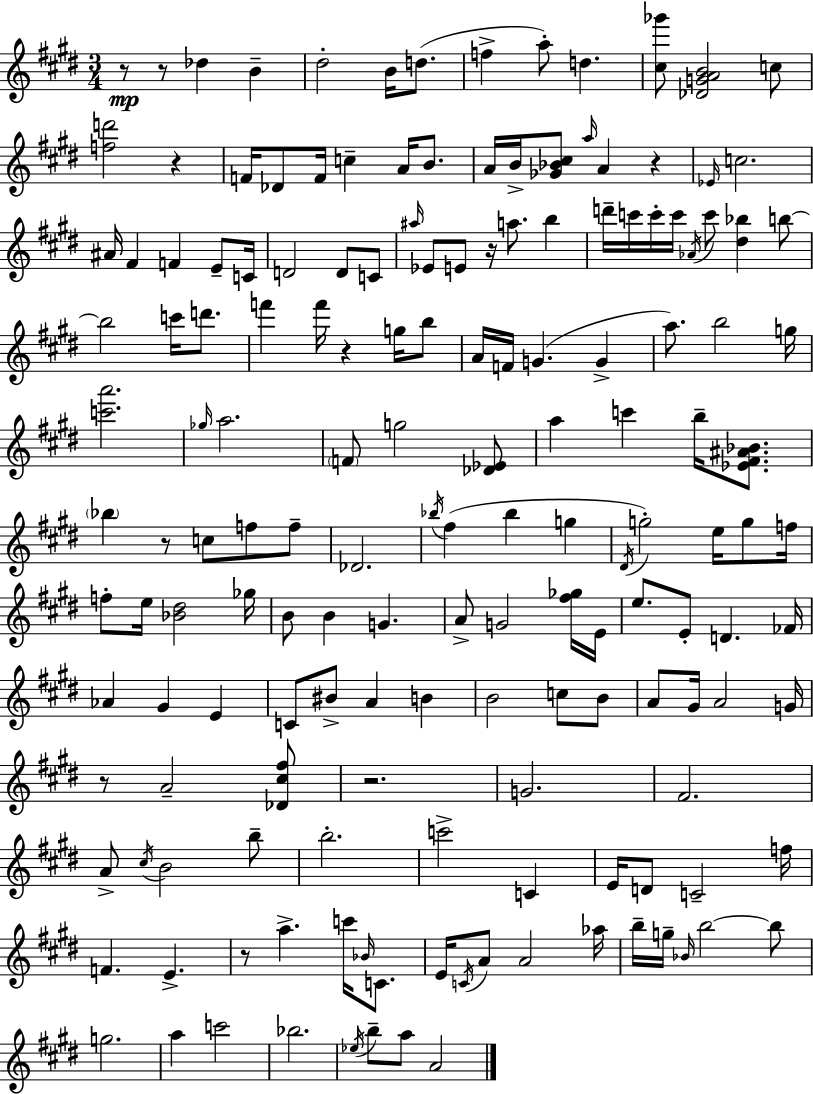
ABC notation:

X:1
T:
M:3/4
L:1/8
K:E
!mp!z z _d2 !tenuto!B2 | .d4 B/2 (=d3/2 | !accent!=f2 .a) =d3 | [c_g'] [_D=GAB]4 =c |
[=f=d']4 z2 | =F/2 _D =F/2 !tenuto!=c2 A/2 B3/2 | A/2 !accent!B/2 [_G_Bc] {a/2} A2 z2 | {_E/2} =c6 |
^A/2 F2 =F2 !tenuto!E =C/2 | =D4 =D =C | {^a/2} _E =E z/2 =a3/2 b2 | !tenuto!=d'/2 =c'/2 .=c'/2 =c'/2 {/_A/2} =c' [^d_b]2 =b- |
b4 =c'/2 =d'3/2 | =f'2 =f'/2 z2 =g/2 b | A/2 =F/2 (=G3 !accent!=G2 | a3/2) b4 =g/2 |
[=c'a']6 | {_g/2} a6 | =F =g4 [_D_E] | a2 =c'2 !tenuto!b/2 [_EF^A_B]3/2 |
_b2 z =c =f !tenuto!=f | _D6 | {/_b/2} (f2 _b2 =g2 | {/D/2} .=g4) e/2 =g =f/2 |
.=f e/2 [_Bd]4 _g/2 | B B2 =G3 | !accent!A =G4 [f_g]/2 E/2 | e3/2 .E =D3 _F/2 |
_A2 G2 E2 | =C !accent!^B A2 =B2 | B4 =c B | A G/2 A4 =G/2 |
z !tenuto!A4 [_Dcf] | z6 | =G6 | F6 |
!accent!A {/c/2} B4 !tenuto!b | .b6 | !accent!=c'4 =C2 | E/2 =D !tenuto!=C4 =f/2 |
=F3 !accent!E3 | z !accent!a3 =c'/2 {_B/2} =C3/2 | E/2 {/=C/2} A A4 _a/2 | !tenuto!b/2 !tenuto!=g/2 {_B/2} =b4- =b |
=g6 | a2 =c'4 | _b6 | {/_e/2} !tenuto!b a A4 |]